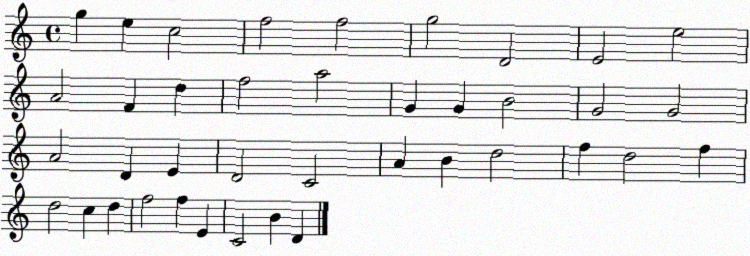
X:1
T:
M:C
L:1/8
K:C
g2 e2 c4 | f4 f4 | g4 D4 | E4 e4 |
A4 F2 d2 | f4 a4 | G2 G2 B4 | G4 G4 |
A4 D2 E2 | D4 C4 | A2 B2 d4 | f2 d4 f2 |
d4 c2 d2 | f4 f2 E2 | C4 B2 D2 |]